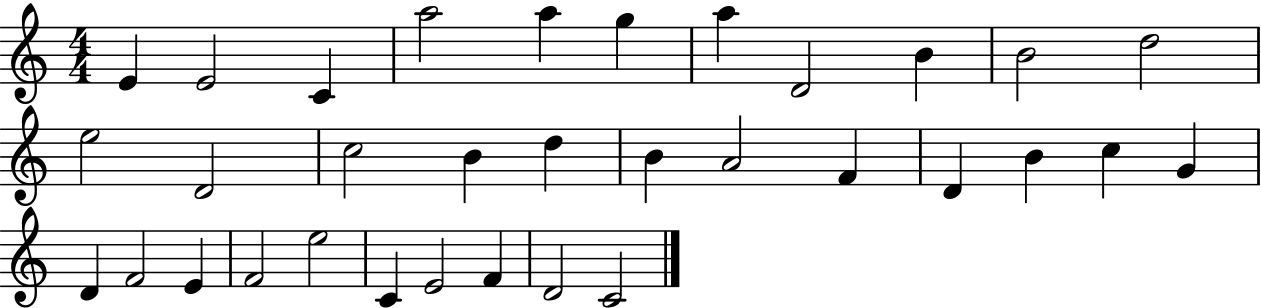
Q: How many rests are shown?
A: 0